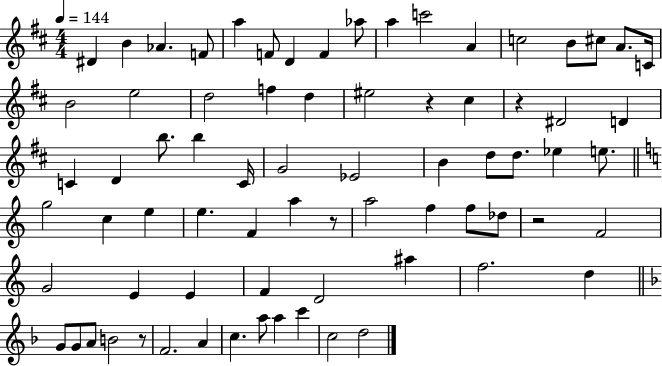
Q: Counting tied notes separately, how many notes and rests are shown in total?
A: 74